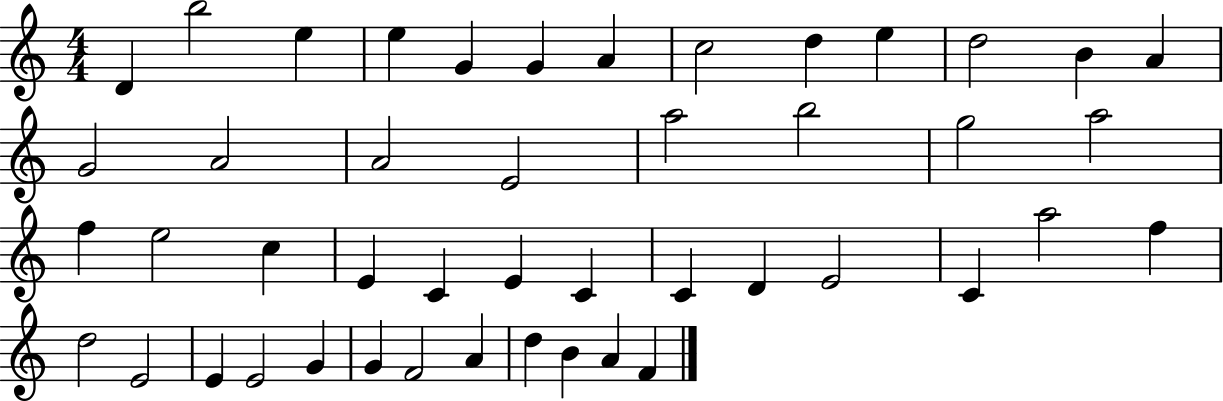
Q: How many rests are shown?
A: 0